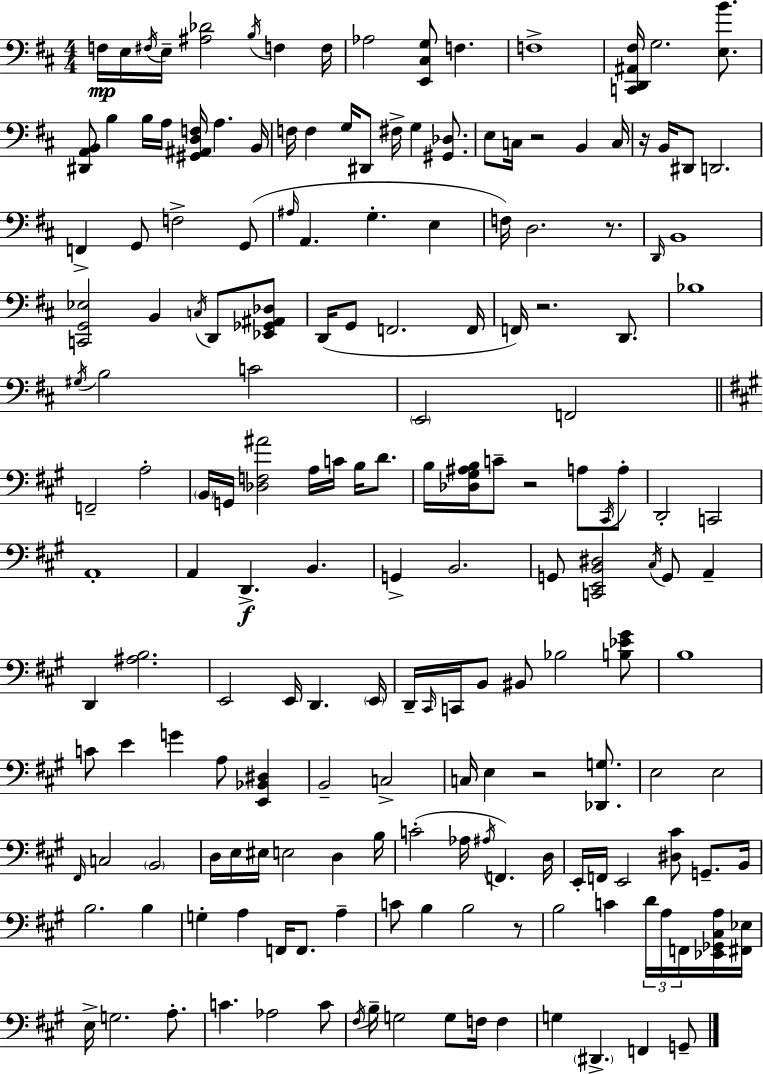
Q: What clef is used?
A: bass